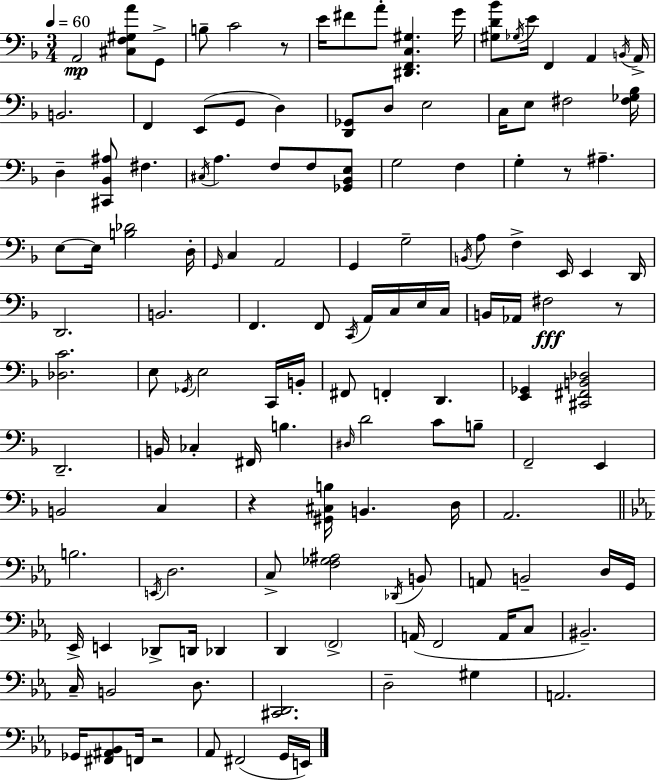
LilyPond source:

{
  \clef bass
  \numericTimeSignature
  \time 3/4
  \key d \minor
  \tempo 4 = 60
  a,2\mp <cis f gis a'>8 g,8-> | b8-- c'2 r8 | e'16 fis'8 a'8-. <dis, f, c gis>4. g'16 | <gis d' bes'>8 \acciaccatura { ges16 } e'16 f,4 a,4 \acciaccatura { b,16 } a,16-> | \break b,2. | f,4 e,8( g,8 d4) | <d, ges,>8 d8 e2 | c16 e8 fis2 <fis ges bes>16 | \break d4-- <cis, bes, ais>8 fis4. | \acciaccatura { cis16 } a4. f8 f8 <ges, bes, e>8 | g2 f4 | g4-. r8 ais4.-- | \break e8~ e16 <b des'>2 d16-. | \grace { g,16 } c4 a,2 | g,4 g2-- | \acciaccatura { b,16 } a8 f4-> e,16 e,4 d,16 | \break d,2. | b,2. | f,4. f,8 \acciaccatura { c,16 } a,16 c16 e16 c16 | b,16 aes,16 fis2\fff r8 | \break <des c'>2. | e8 \acciaccatura { ges,16 } e2 c,16 b,16-. | fis,8 f,4-. d,4. | <e, ges,>4 <cis, fis, b, des>2 | \break d,2.-- | b,16 ces4-. fis,16 b4. | \grace { dis16 } d'2 c'8 b8-- | f,2-- e,4 | \break b,2 c4 | r4 <gis, cis b>16 b,4. d16 | a,2. | \bar "||" \break \key ees \major b2. | \acciaccatura { e,16 } d2. | c8-> <f ges ais>2 \acciaccatura { des,16 } b,8 | a,8 b,2-- d16 g,16 | \break ees,16-> e,4 des,8-> d,16 des,4 | d,4 \parenthesize f,2-> | a,16( f,2 a,16 c8 | bis,2.--) | \break c16-- b,2 d8. | <cis, d,>2. | d2-- gis4 | a,2. | \break ges,16 <fis, ais, bes,>8 f,16 r2 | aes,8 fis,2( g,16 e,16) | \bar "|."
}